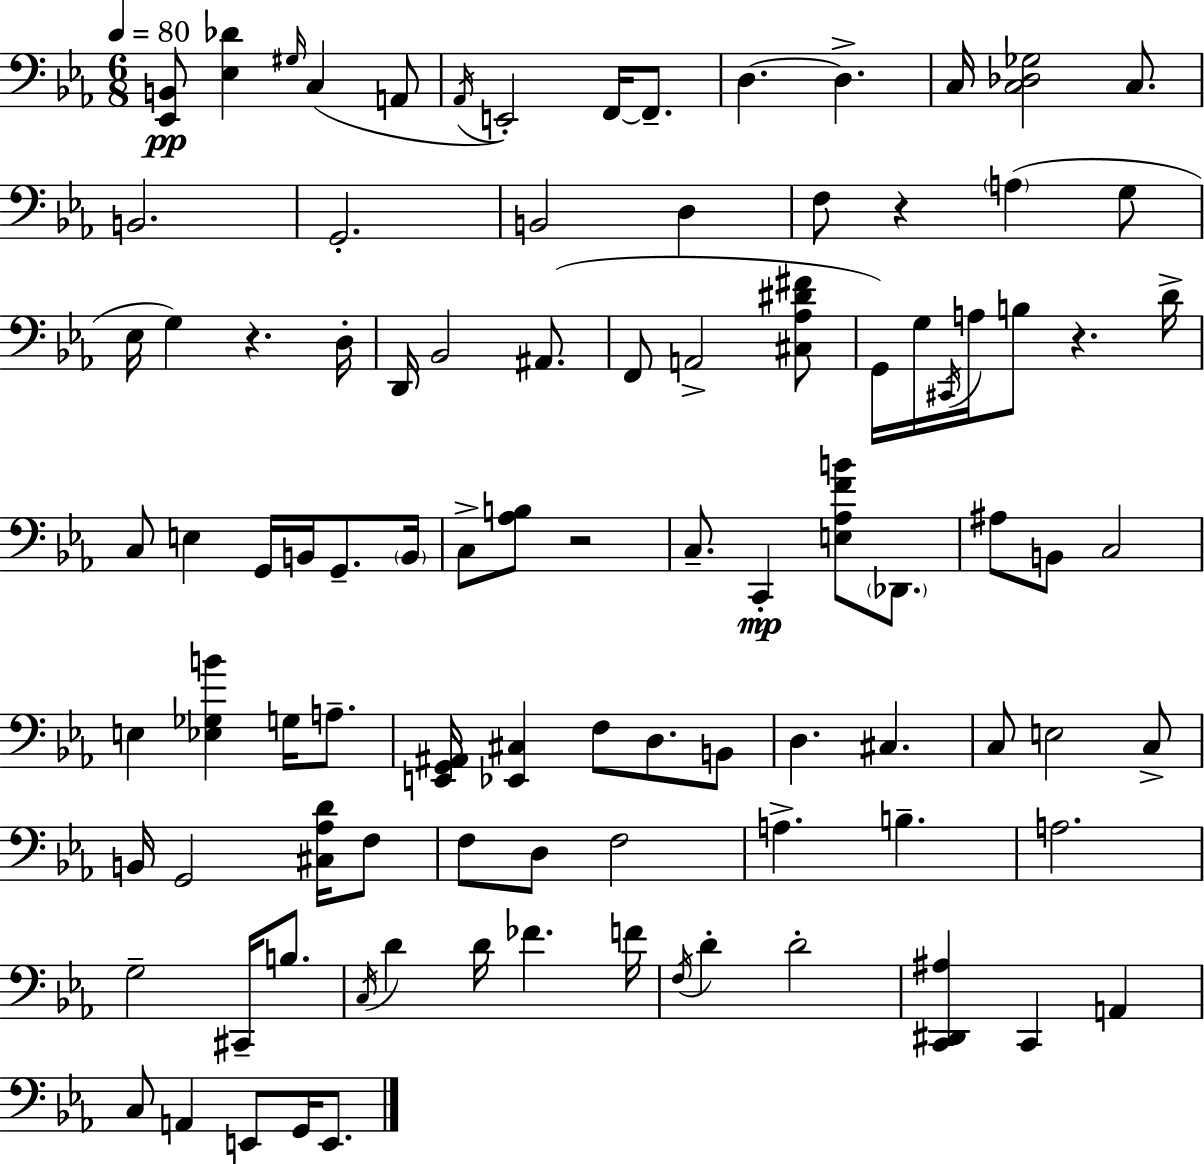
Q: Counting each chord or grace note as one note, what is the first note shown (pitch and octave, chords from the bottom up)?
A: [Eb2,B2]